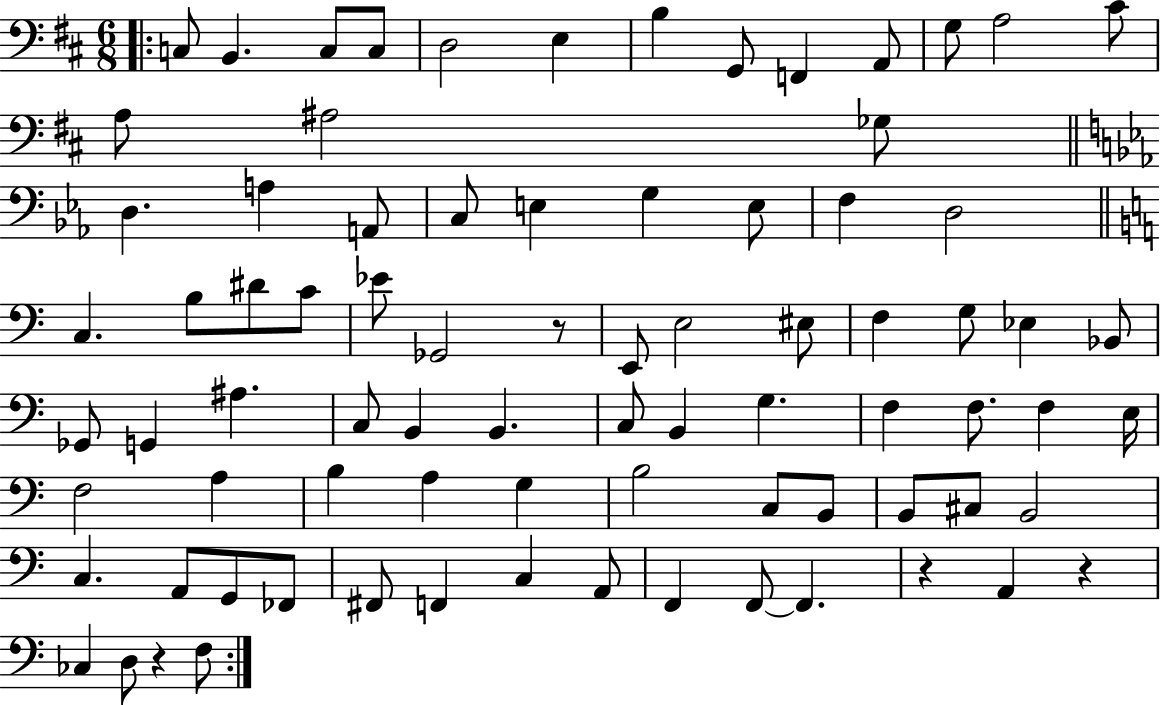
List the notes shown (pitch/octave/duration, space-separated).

C3/e B2/q. C3/e C3/e D3/h E3/q B3/q G2/e F2/q A2/e G3/e A3/h C#4/e A3/e A#3/h Gb3/e D3/q. A3/q A2/e C3/e E3/q G3/q E3/e F3/q D3/h C3/q. B3/e D#4/e C4/e Eb4/e Gb2/h R/e E2/e E3/h E#3/e F3/q G3/e Eb3/q Bb2/e Gb2/e G2/q A#3/q. C3/e B2/q B2/q. C3/e B2/q G3/q. F3/q F3/e. F3/q E3/s F3/h A3/q B3/q A3/q G3/q B3/h C3/e B2/e B2/e C#3/e B2/h C3/q. A2/e G2/e Fb2/e F#2/e F2/q C3/q A2/e F2/q F2/e F2/q. R/q A2/q R/q Cb3/q D3/e R/q F3/e